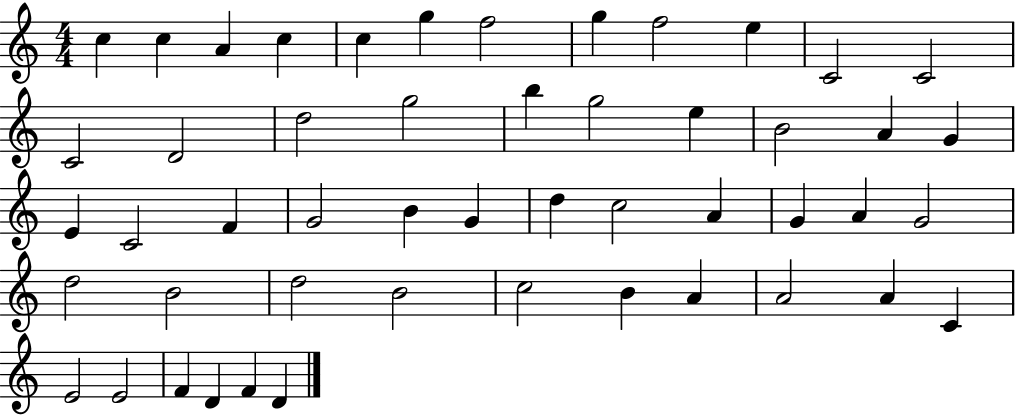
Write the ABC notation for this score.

X:1
T:
M:4/4
L:1/8
K:C
c2 c2 A2 c2 | c2 g2 f4 | g2 f4 e2 | C4 C4 |
C4 D4 | d4 g4 | b2 g4 e2 | B4 A2 G2 |
E2 C4 F2 | G4 B2 G2 | d2 c4 A2 | G2 A2 G4 |
d4 B4 | d4 B4 | c4 B2 A2 | A4 A2 C2 |
E4 E4 | F2 D2 F2 D2 |]